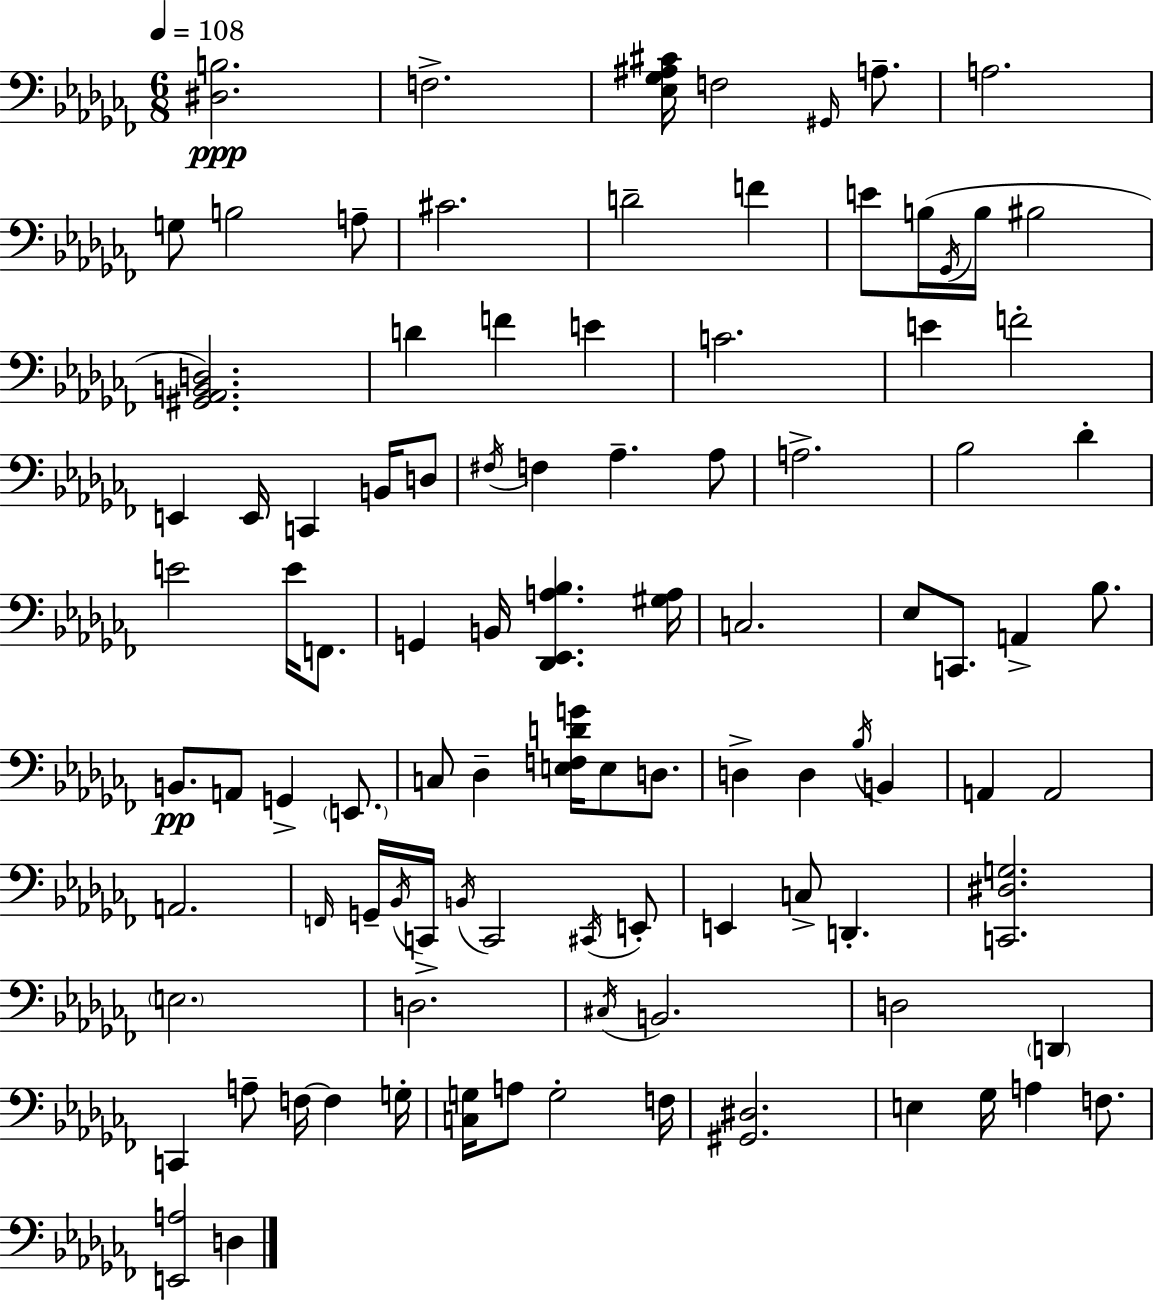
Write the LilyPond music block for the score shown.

{
  \clef bass
  \numericTimeSignature
  \time 6/8
  \key aes \minor
  \tempo 4 = 108
  <dis b>2.\ppp | f2.-> | <ees ges ais cis'>16 f2 \grace { gis,16 } a8.-- | a2. | \break g8 b2 a8-- | cis'2. | d'2-- f'4 | e'8 b16( \acciaccatura { ges,16 } b16 bis2 | \break <gis, aes, b, d>2.) | d'4 f'4 e'4 | c'2. | e'4 f'2-. | \break e,4 e,16 c,4 b,16 d8 | \acciaccatura { fis16 } f4 aes4.-- aes8 | a2.-> | bes2 des'4-. | \break e'2 e'16 f,8. | g,4 b,16 <des, ees, a bes>4. <gis a>16 | c2. | ees8 c,8. a,4-> bes8. | \break b,8.\pp a,8 g,4-> \parenthesize e,8. | c8 des4-- <e f d' g'>16 e8 d8. | d4-> d4 \acciaccatura { bes16 } b,4 | a,4 a,2 | \break a,2. | \grace { f,16 } g,16-- \acciaccatura { bes,16 } c,16-> \acciaccatura { b,16 } c,2 \acciaccatura { cis,16 } e,8-. | e,4 c8-> d,4.-. | <c, dis g>2. | \break \parenthesize e2. | d2. | \acciaccatura { cis16 } b,2. | d2 \parenthesize d,4 | \break c,4 a8-- f16~ f4 g16-. | <c g>16 a8 g2-. f16 | <gis, dis>2. | e4 ges16 a4 f8. | \break <e, a>2 d4 | \bar "|."
}